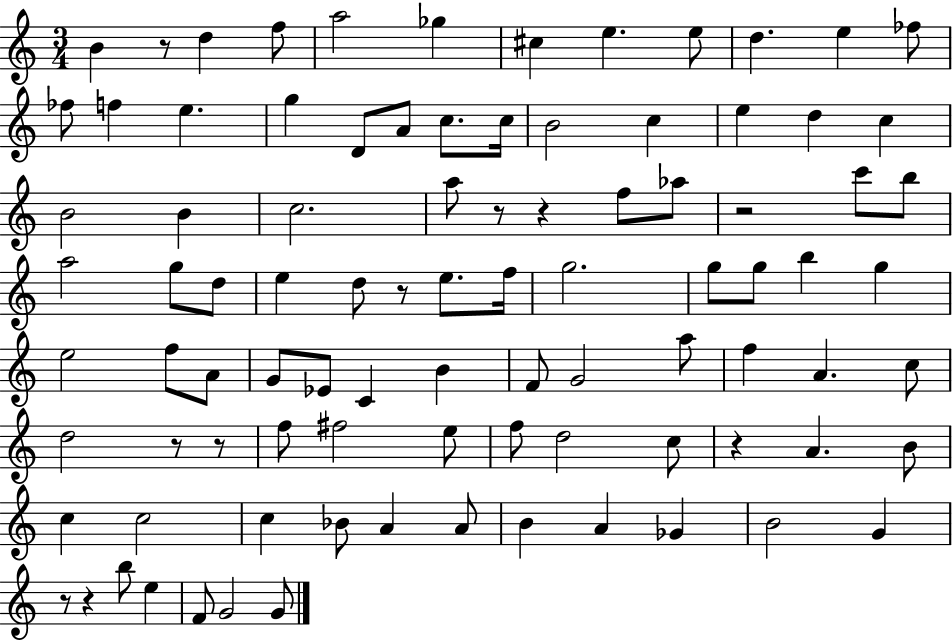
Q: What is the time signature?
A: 3/4